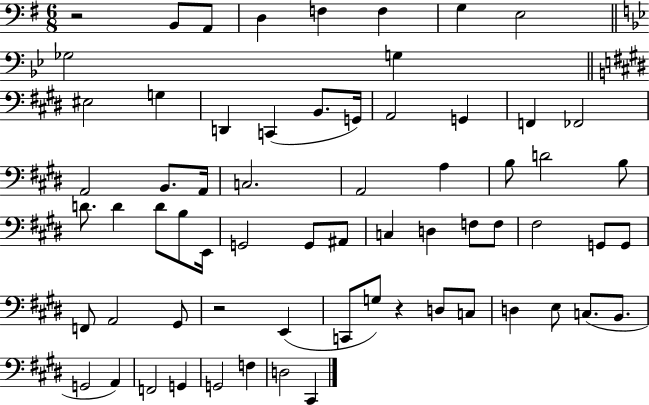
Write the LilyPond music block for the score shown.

{
  \clef bass
  \numericTimeSignature
  \time 6/8
  \key g \major
  r2 b,8 a,8 | d4 f4 f4 | g4 e2 | \bar "||" \break \key bes \major ges2 g4 | \bar "||" \break \key e \major eis2 g4 | d,4 c,4( b,8. g,16) | a,2 g,4 | f,4 fes,2 | \break a,2 b,8. a,16 | c2. | a,2 a4 | b8 d'2 b8 | \break d'8. d'4 d'8 b8 e,16 | g,2 g,8 ais,8 | c4 d4 f8 f8 | fis2 g,8 g,8 | \break f,8 a,2 gis,8 | r2 e,4( | c,8 g8) r4 d8 c8 | d4 e8 c8.( b,8. | \break g,2 a,4) | f,2 g,4 | g,2 f4 | d2 cis,4 | \break \bar "|."
}